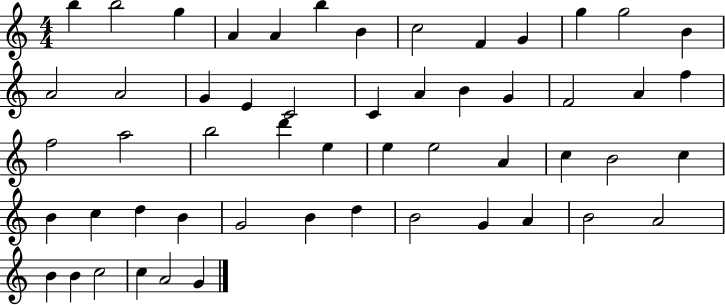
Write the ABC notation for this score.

X:1
T:
M:4/4
L:1/8
K:C
b2 b4 g2 | A2 A2 b2 B2 | c4 F2 G2 | g2 g4 B2 |
A4 A4 | G2 E2 C4 | C2 A2 B2 G2 | F4 A2 f2 |
f4 a4 | b4 d'2 e2 | e2 e4 A2 | c2 B4 c2 |
B2 c2 d2 B2 | G4 B2 d2 | B4 G2 A2 | B4 A4 |
B2 B2 c4 | c2 A4 G2 |]